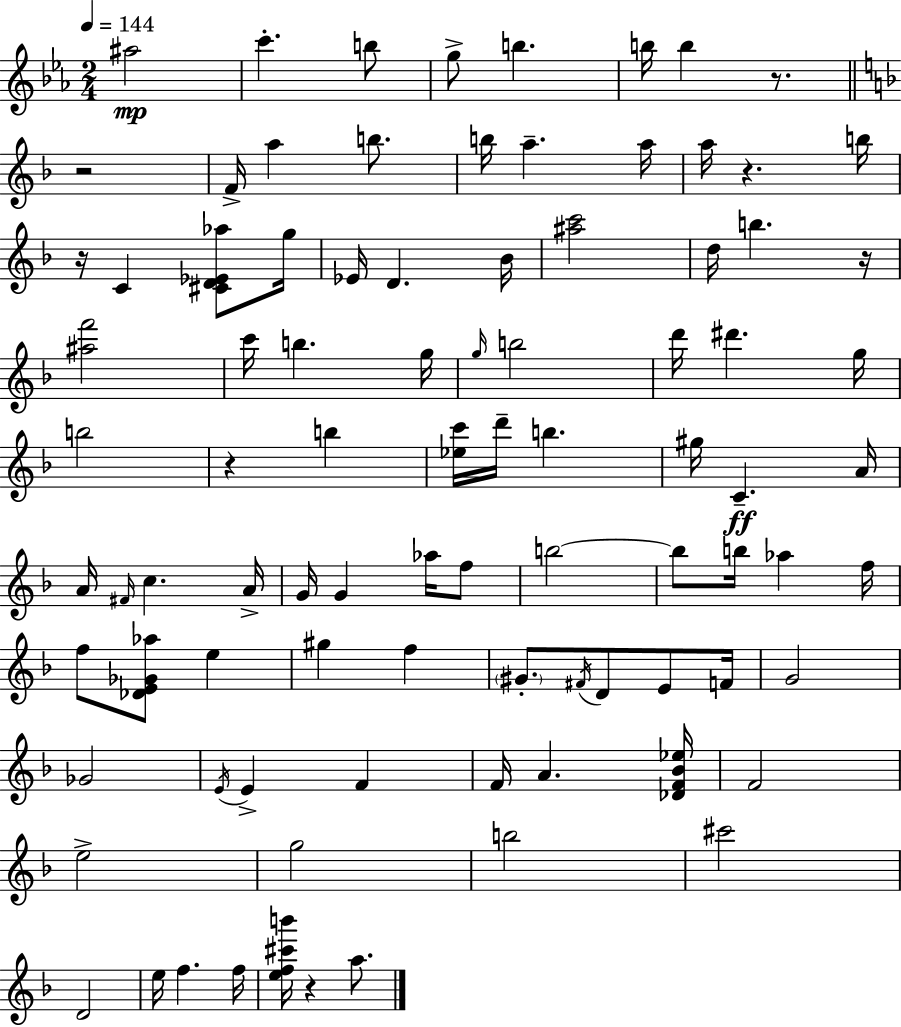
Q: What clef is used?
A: treble